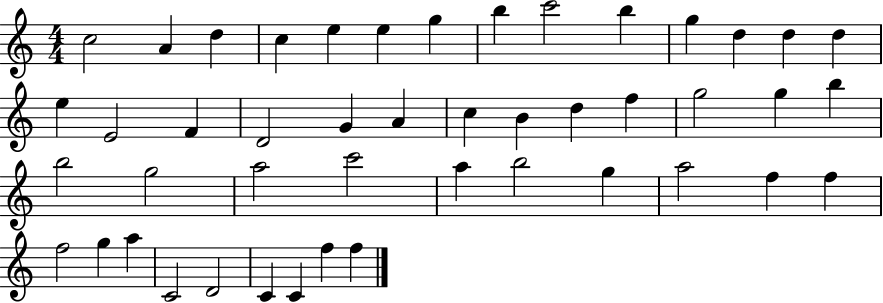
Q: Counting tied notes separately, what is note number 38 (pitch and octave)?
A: F5